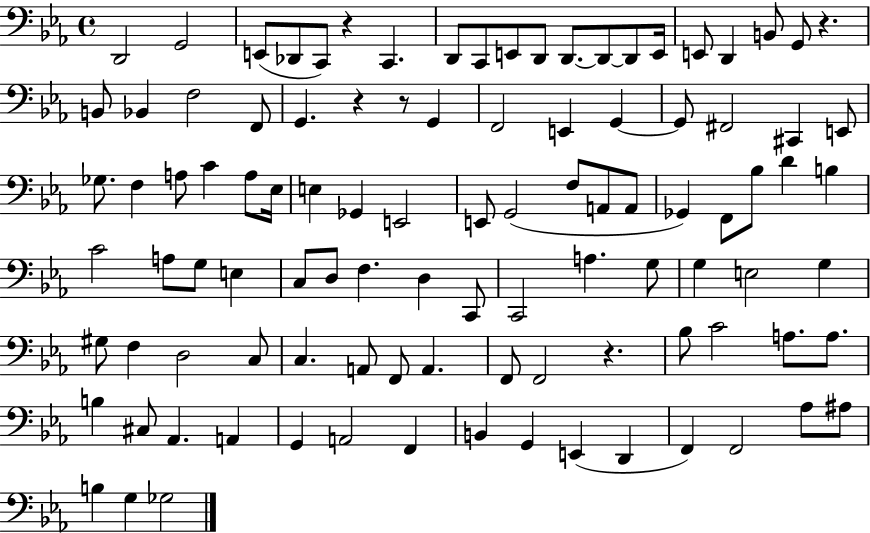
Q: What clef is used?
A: bass